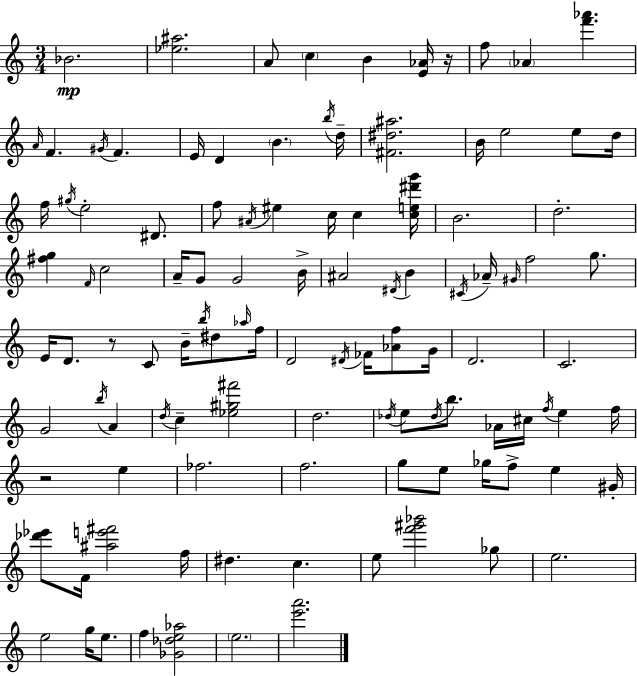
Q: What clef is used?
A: treble